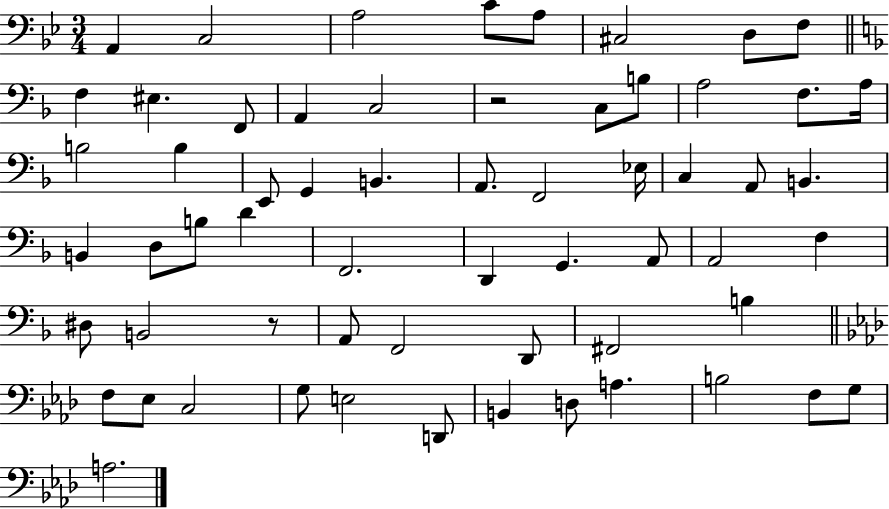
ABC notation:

X:1
T:
M:3/4
L:1/8
K:Bb clef=bass
A,,2 C,4 | A,4 C A, | ^C,4 D, F, ||
K:F clef=bass
F,2 ^E,3 F,, | A,,2 C,4 | z4 C, =B, | A,4 F,3/2 A,/2 |
=B,4 =B,2 | E,, G,,2 =B,,3 | A,,3/2 F,,4 _E,/2 | C,2 A,, =B,,3 |
=B,,2 D, =B, D2 | F,,6 | D,,2 G,,3 A,, | A,,4 F,2 |
^D, =B,,4 z | A,, F,,4 D,, | ^F,,4 =B,2 ||
K:Ab clef=bass
F, E, C,4 | G, =E,4 =D,, | =B,,2 =D, =A,3 | =B,4 F, G, |
=A,6 |]